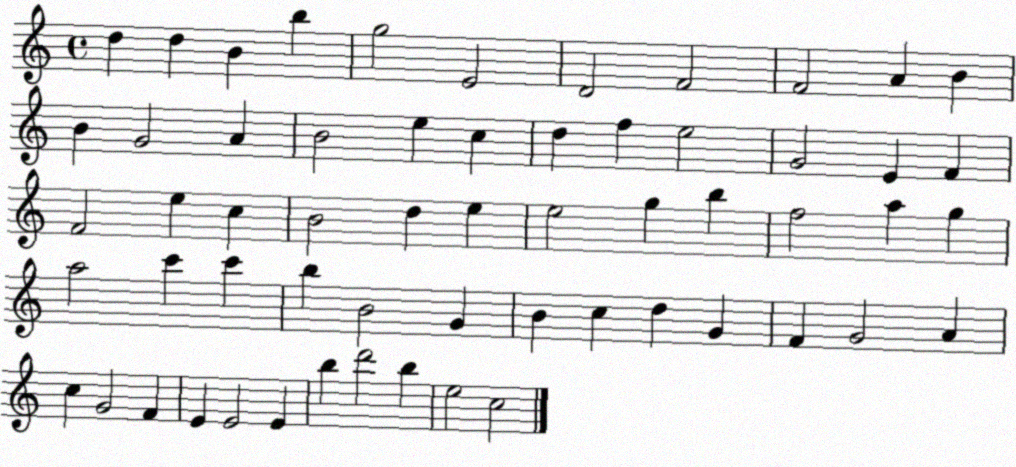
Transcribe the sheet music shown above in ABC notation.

X:1
T:
M:C
L:1/8
K:C
d2 d2 B2 b2 | g4 E4 | D4 F4 | F4 A2 B2 |
B2 G4 A2 | B4 e2 c2 | d2 f2 e4 | G4 E2 F2 |
F4 e2 c2 | B4 d2 e2 | e4 g2 b2 | f4 a2 g2 |
a4 c'2 c'2 | b2 B4 G2 | B2 c2 d2 G2 | F2 G4 A2 |
c2 G4 F2 | E2 E4 E2 | b2 d'4 b2 | e4 c4 |]